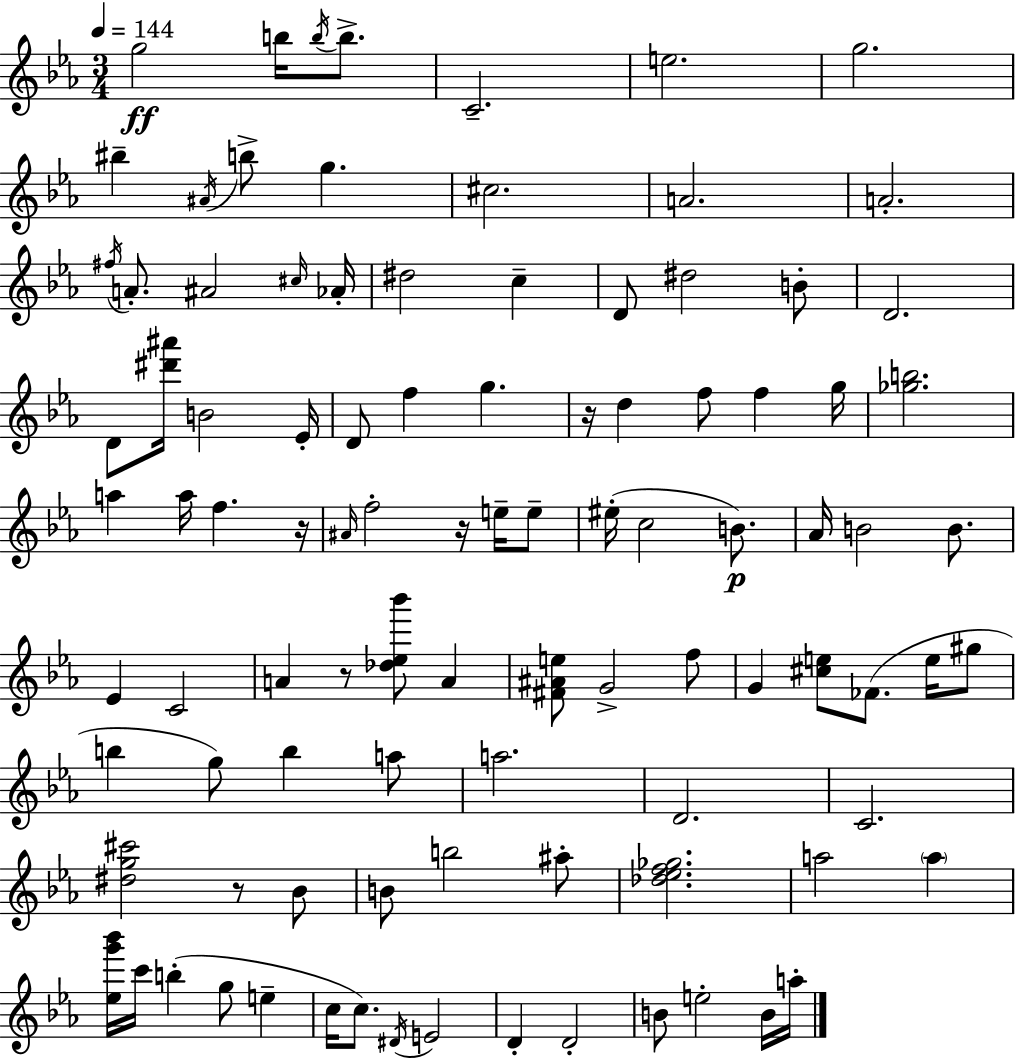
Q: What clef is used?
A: treble